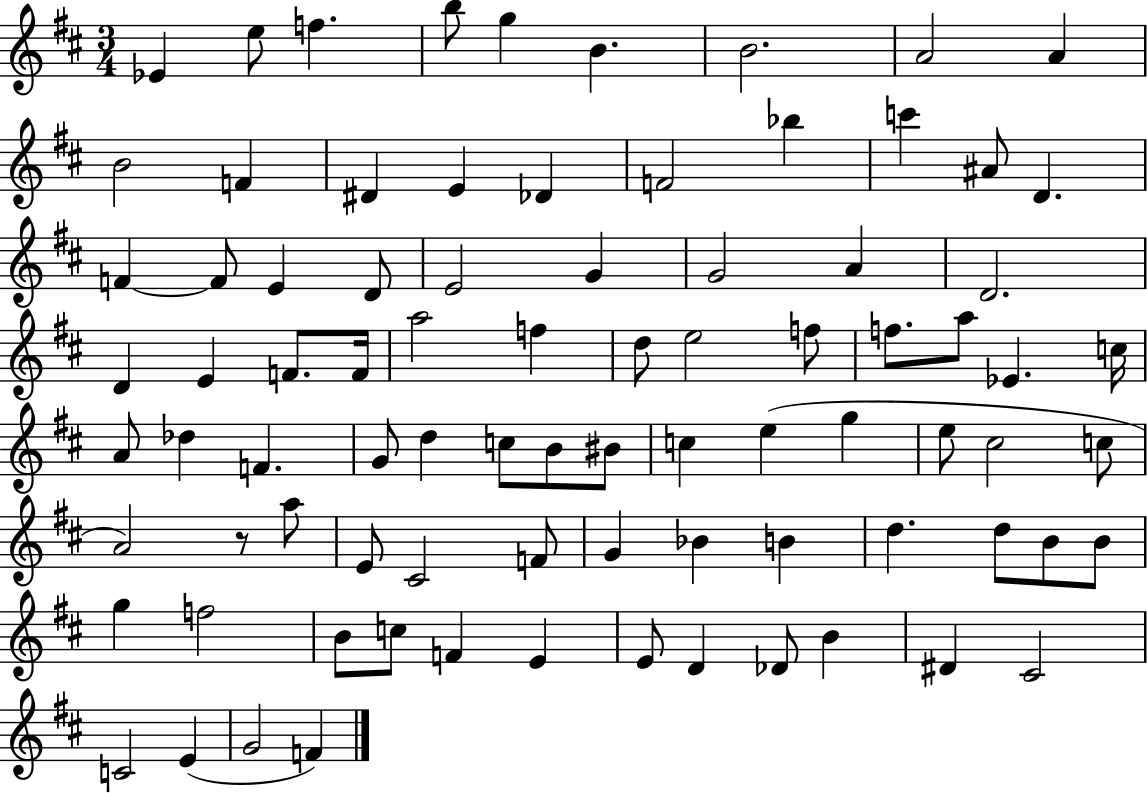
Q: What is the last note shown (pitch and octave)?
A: F4